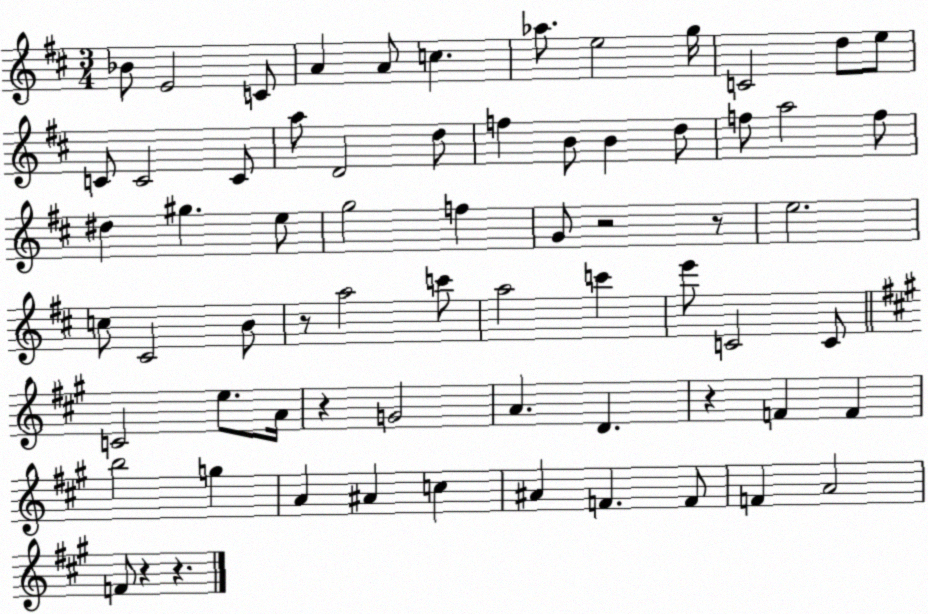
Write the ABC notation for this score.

X:1
T:
M:3/4
L:1/8
K:D
_B E4 =C | A2 A =c3 | _a3/2 e4 g/2 | =C4 d e |
=C =C4 =C | a D4 d | =f2 B B2 d | =f a4 =f |
^d2 ^g3 e | g4 =f2 | G z4 z | e6 |
=c ^C4 B | z a4 =c' | a4 =c'2 | e' =C4 =C ||
K:A
=C4 e3/2 A/2 | z2 =G4 | A3 D3 | z2 =F2 =F2 |
b4 =g2 | A2 ^A2 =c2 | ^A2 =F3 =F | =F2 A4 |
=F z2 z3 |]